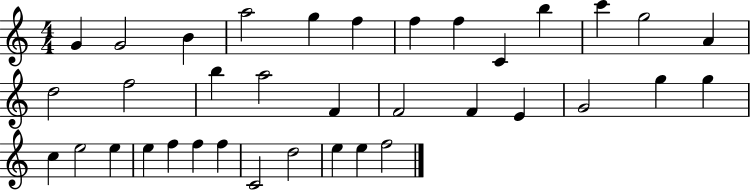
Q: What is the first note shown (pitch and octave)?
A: G4